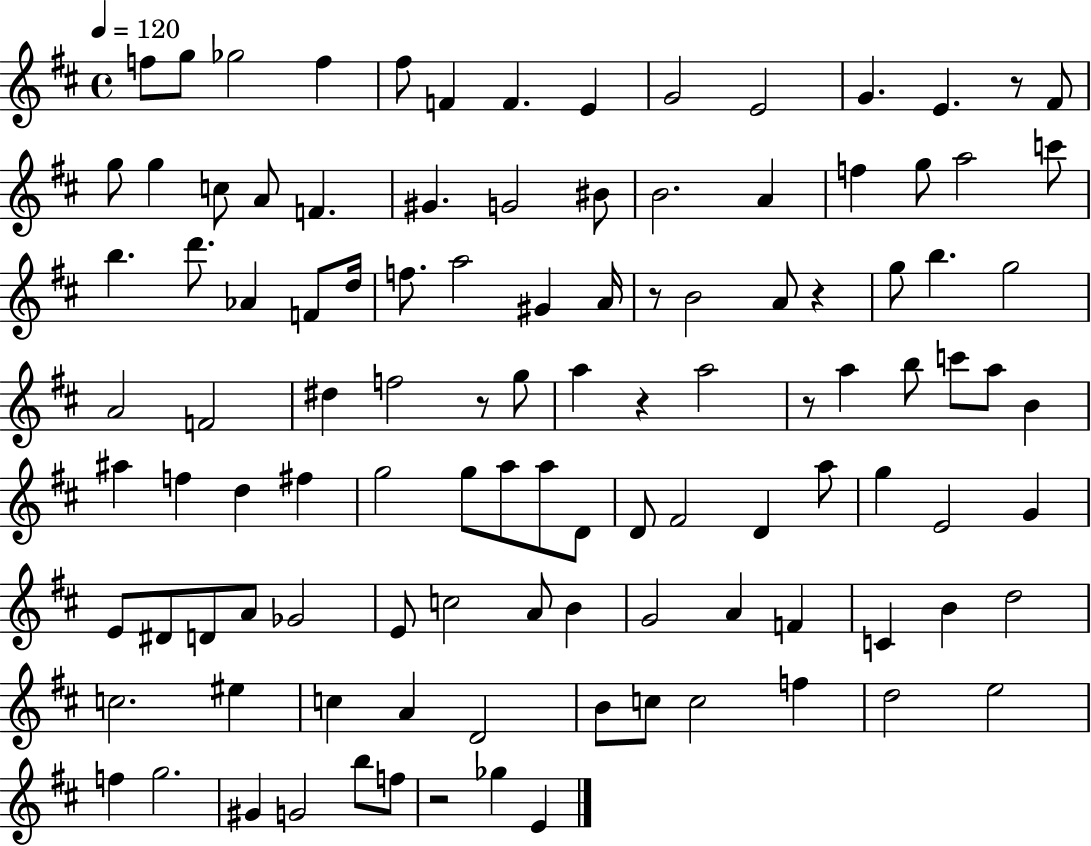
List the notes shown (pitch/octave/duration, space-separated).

F5/e G5/e Gb5/h F5/q F#5/e F4/q F4/q. E4/q G4/h E4/h G4/q. E4/q. R/e F#4/e G5/e G5/q C5/e A4/e F4/q. G#4/q. G4/h B#4/e B4/h. A4/q F5/q G5/e A5/h C6/e B5/q. D6/e. Ab4/q F4/e D5/s F5/e. A5/h G#4/q A4/s R/e B4/h A4/e R/q G5/e B5/q. G5/h A4/h F4/h D#5/q F5/h R/e G5/e A5/q R/q A5/h R/e A5/q B5/e C6/e A5/e B4/q A#5/q F5/q D5/q F#5/q G5/h G5/e A5/e A5/e D4/e D4/e F#4/h D4/q A5/e G5/q E4/h G4/q E4/e D#4/e D4/e A4/e Gb4/h E4/e C5/h A4/e B4/q G4/h A4/q F4/q C4/q B4/q D5/h C5/h. E#5/q C5/q A4/q D4/h B4/e C5/e C5/h F5/q D5/h E5/h F5/q G5/h. G#4/q G4/h B5/e F5/e R/h Gb5/q E4/q